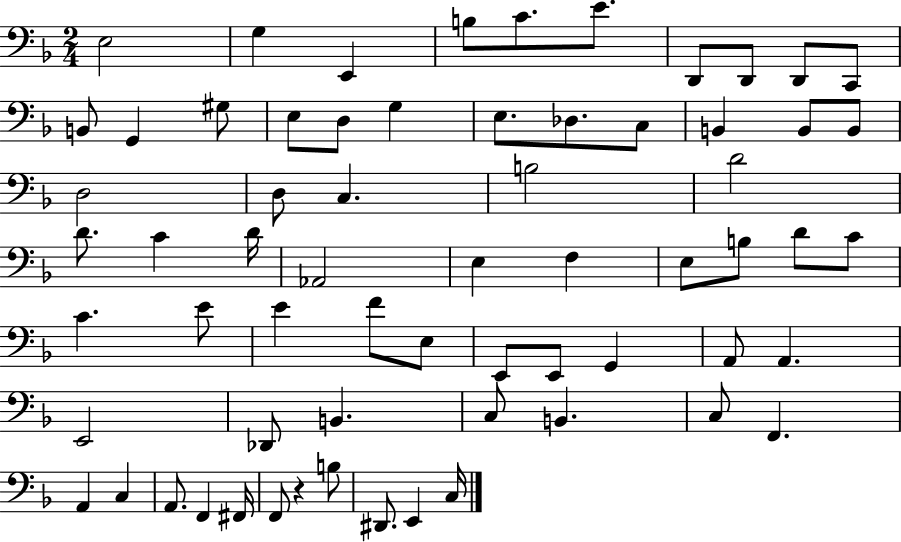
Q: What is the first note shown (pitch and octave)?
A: E3